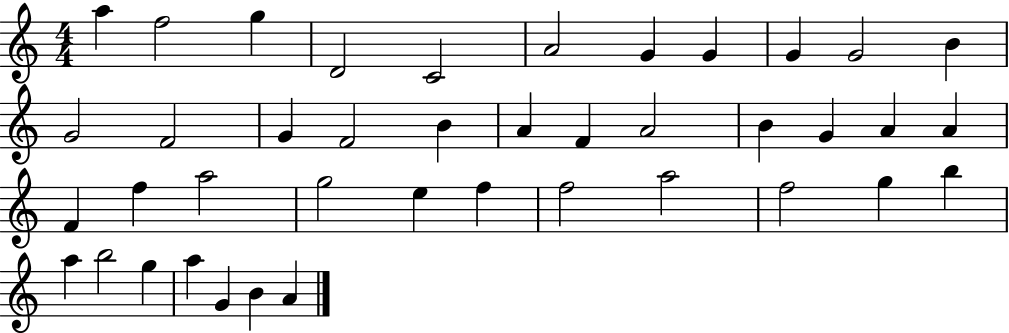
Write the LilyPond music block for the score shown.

{
  \clef treble
  \numericTimeSignature
  \time 4/4
  \key c \major
  a''4 f''2 g''4 | d'2 c'2 | a'2 g'4 g'4 | g'4 g'2 b'4 | \break g'2 f'2 | g'4 f'2 b'4 | a'4 f'4 a'2 | b'4 g'4 a'4 a'4 | \break f'4 f''4 a''2 | g''2 e''4 f''4 | f''2 a''2 | f''2 g''4 b''4 | \break a''4 b''2 g''4 | a''4 g'4 b'4 a'4 | \bar "|."
}